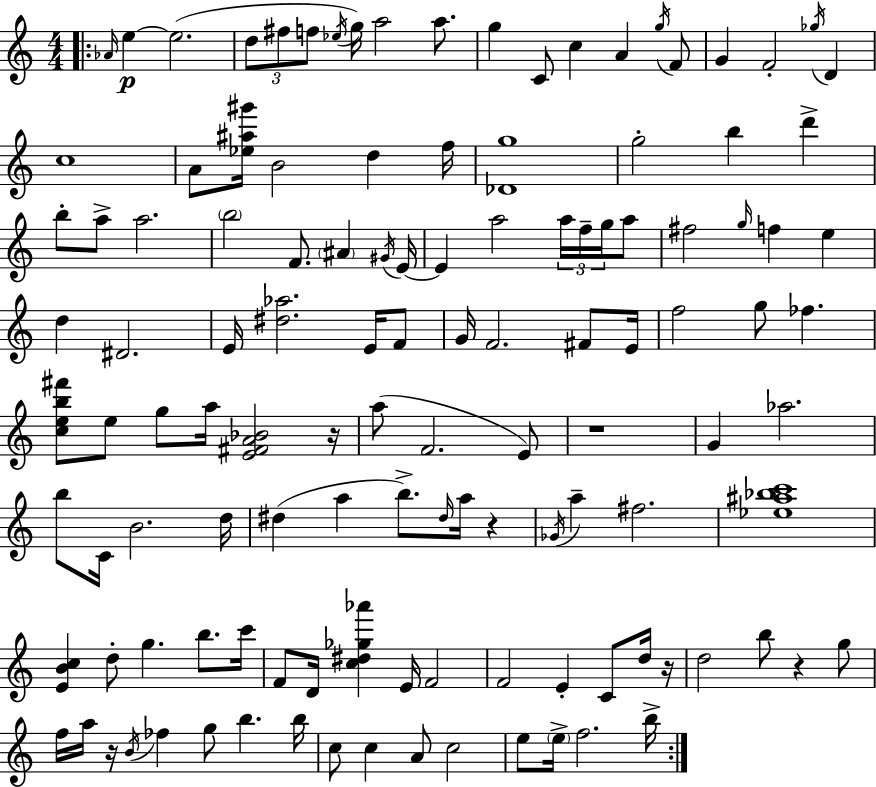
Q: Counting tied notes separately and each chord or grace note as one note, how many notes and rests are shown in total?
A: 122